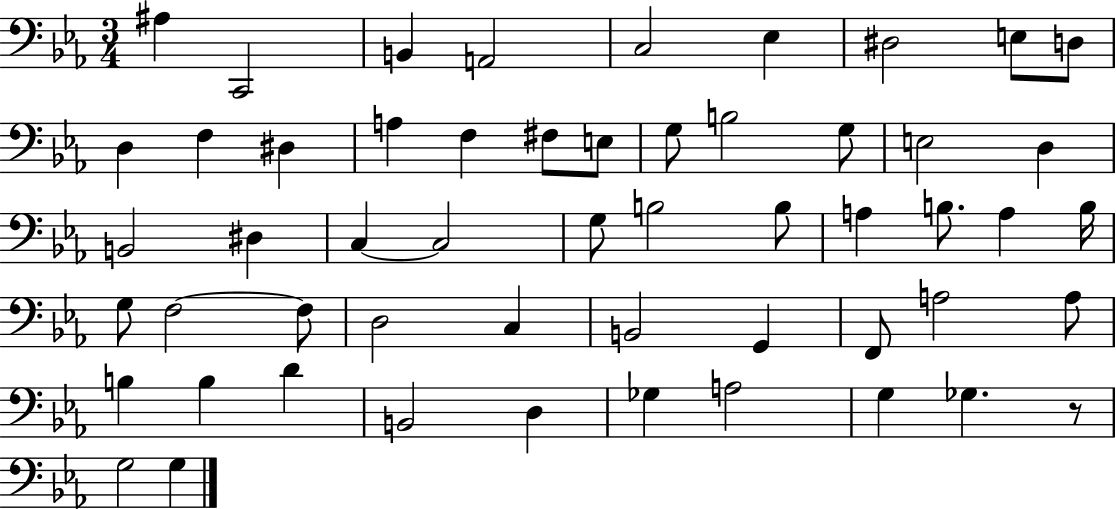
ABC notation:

X:1
T:
M:3/4
L:1/8
K:Eb clef=bass
^A,2 C,,4 | =B,,2 =A,,4 | C,4 E,2 | ^D,4 =E, =D, |
D,2 F,2 ^D,2 | =A,2 F,2 ^F, =E, | G, =B,4 G, | =E,4 D,2 |
=B,,4 ^D,2 | C,2- C,4 | G, =B,4 =B, | =A,2 =B,3/2 =A,2 =B,/2 |
G, F,4- F, | D,4 C,2 | =B,,4 G,,2 | F,, =A,4 =A, |
=B,2 =B,2 D2 | =B,,4 D,2 | _G,2 =A,4 | G,2 _G,3 z |
G,4 G,2 |]